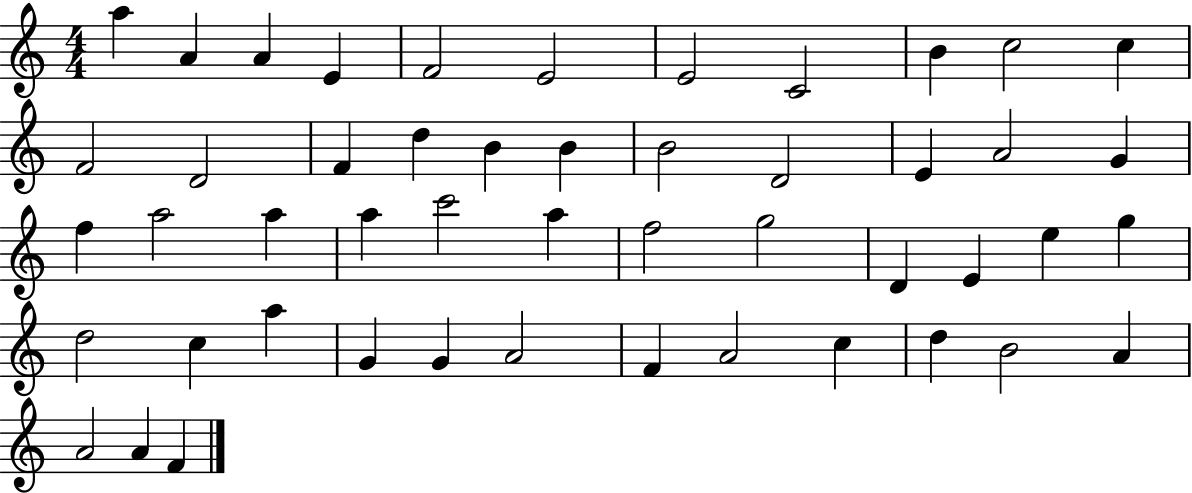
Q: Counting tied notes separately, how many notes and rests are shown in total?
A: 49